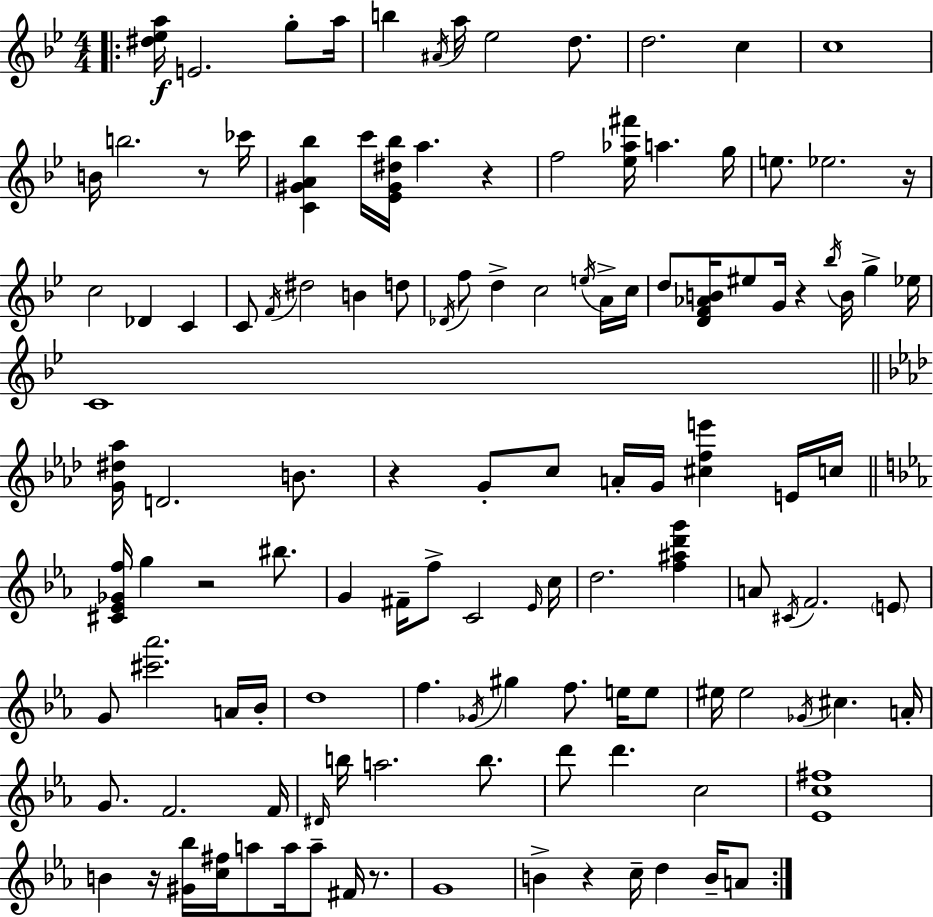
X:1
T:
M:4/4
L:1/8
K:Bb
|: !f![^dea]/2 =E6 .g a/2 | =b2 {/^A/2} =a/2 e4 d3/2 | d6 c2 | c8 |
=B/2 =b6 z _c'/2 | [C^GAb]2 c'/2 [E^G^db]/2 a3 z2 | f4 [e_a^f']/2 =a3 g/2 | =e3/2 _e6 z/2 |
c4 _D2 C2 | C {/F/2} ^d4 =B2 =d | {/_D/2} f !accent!=d2 c4 {/=e/2} !accent!A/2 c/2 | d [DF_A=B]/2 ^e G/2 z2 {/_b/2} =B/2 !accent!g2 _e/2 |
C8 ||
K:Ab
[G^da]/2 =D6 =B3/2 | z2 .G c .=A/2 G/2 [^cf=e']2 =E/2 =c/2 ||
K:Cm
[^CE_Gf]/2 =g2 z4 ^b3/2 | G2 !tenuto!^F/2 !accent!=f C4 {E/2} c/2 | d6 [f^ad'g']2 | =A {/^C/2} F6 =E |
G [^c'a']6 =A/2 .B/2 | d8 | f3 {/_G/2} ^g2 f3/2 =e/2 =e | ^e/2 ^e4 {/_G/2} ^c3 .=A/2 |
G3/2 F6 F/2 | {^D/2} =b/2 =a6 =b3/2 | d' d'3 c4 | [Ec^f]8 |
=B2 z/2 [^G_b]/2 [c^f]/2 =a =a/2 !tenuto!=a ^F/2 z3/2 | G8 | !accent!=B2 z2 !tenuto!c/2 d2 !tenuto!=B/2 =A :|